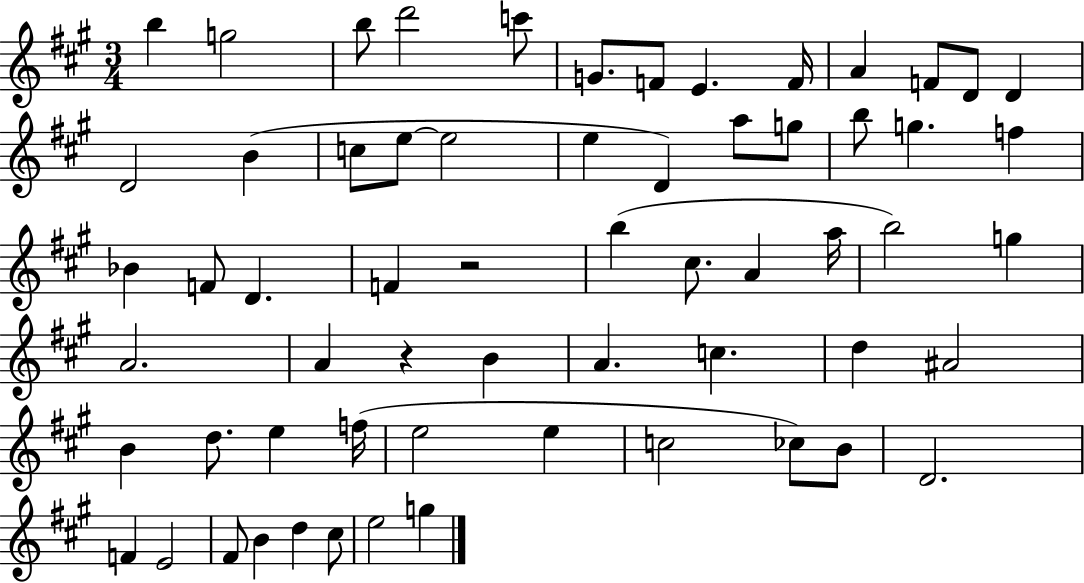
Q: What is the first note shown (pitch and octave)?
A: B5